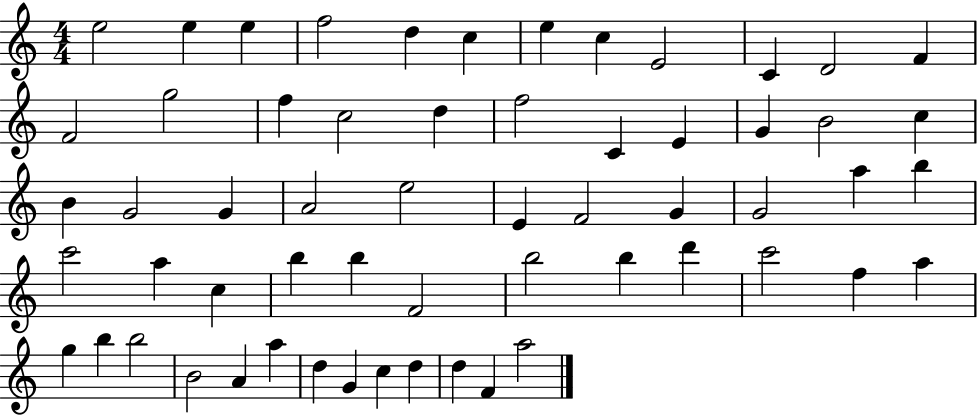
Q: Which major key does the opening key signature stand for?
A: C major